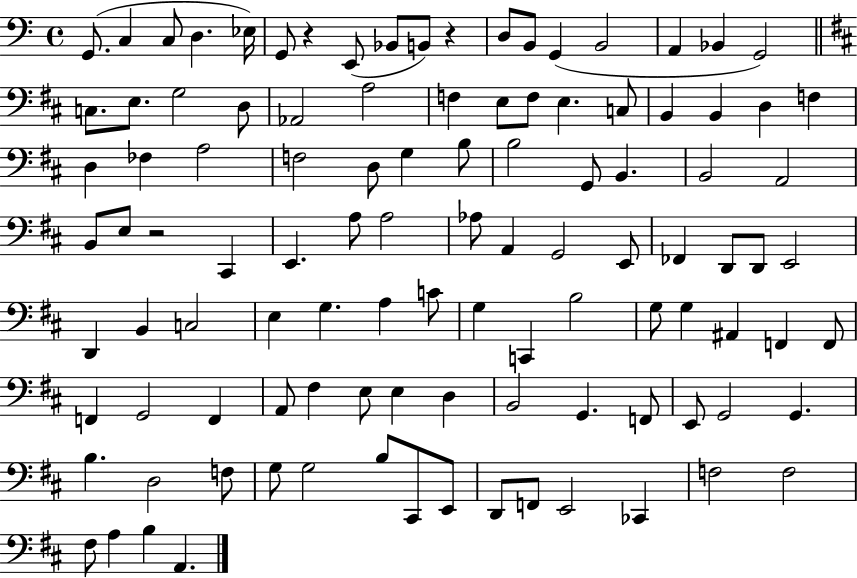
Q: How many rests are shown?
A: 3